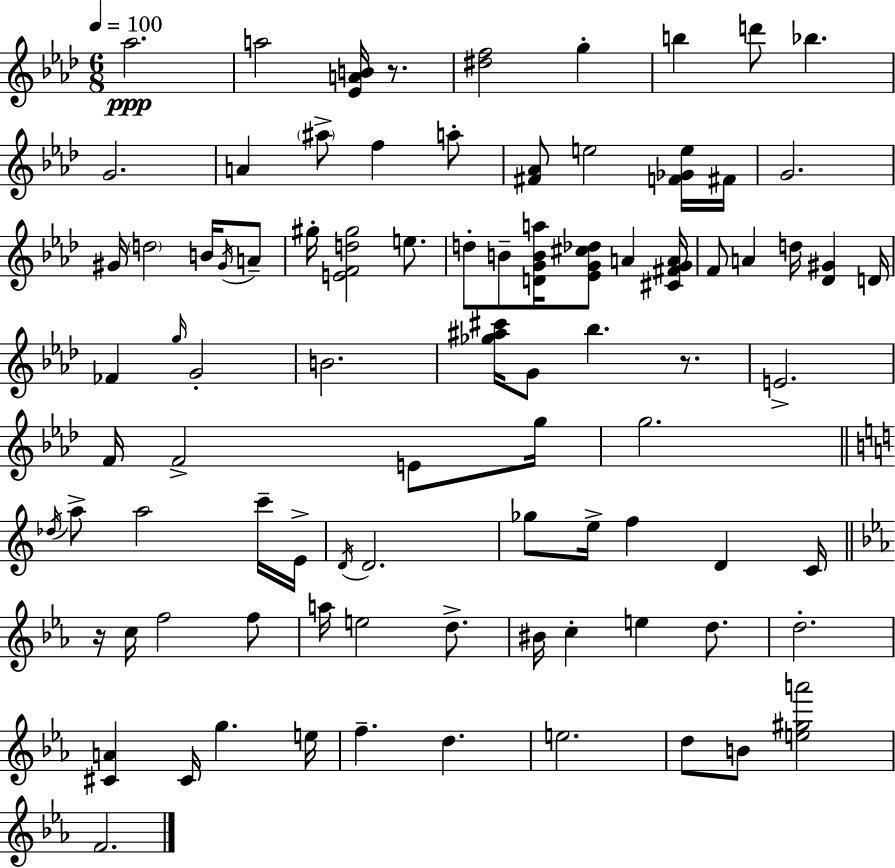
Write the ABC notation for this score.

X:1
T:
M:6/8
L:1/8
Q:1/4=100
K:Ab
!ppp!a6 | =a4 [E=A=B]/2 z3/2 | [^df]4 .g2 | =b2 =d' _b3 |
G6 | =A2 !accent!^a f2 .=a | [^FA] =e4 [=F_G=e]/2 ^F/2 | G6 |
^G/2 =d4 =B/2 {/^G/2} !tenuto!=A | .^g/2 [=EF=d^g]4 =e3/2 | .=d !tenuto!=B [=DG=B=a]/2 [EG^c_d] =A2 [^C^FG=A]/2 | F =A2 =d/2 [_D^G]2 =D/2 |
_F2 {g/2} .G4 | =B6 | [_g^a^c']/2 =G b3 z3/2 | !accent!=E6 |
F/2 !accent!F4 =E g/2 | g6 ||
K:C
{/_d/2} !accent!a a4 !tenuto!c'/2 !accent!E/2 | {/D/2} D6 | _g !accent!e/2 f2 D2 C/2 ||
K:Cm
z/2 c/2 f4 f | =a/2 =e4 !accent!d3/2 | ^B/2 .c2 =e2 d3/2 | .d6 |
[^C=A]2 ^C/2 g3 =e/2 | !tenuto!f3 d3 | =e6 | d =B [=e^g=a']4 |
F6 |]